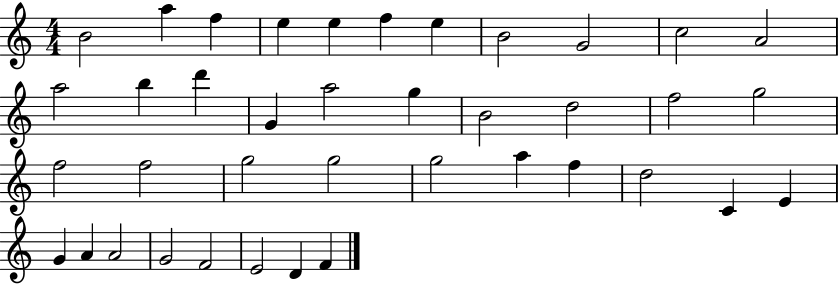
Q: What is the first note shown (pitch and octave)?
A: B4